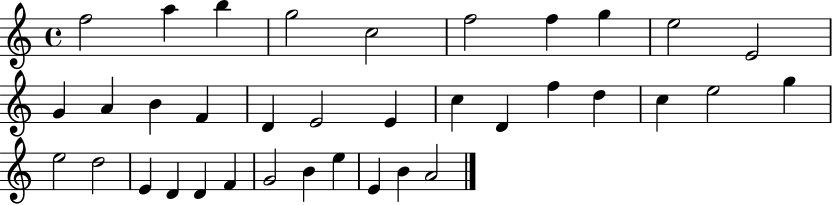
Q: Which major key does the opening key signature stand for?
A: C major